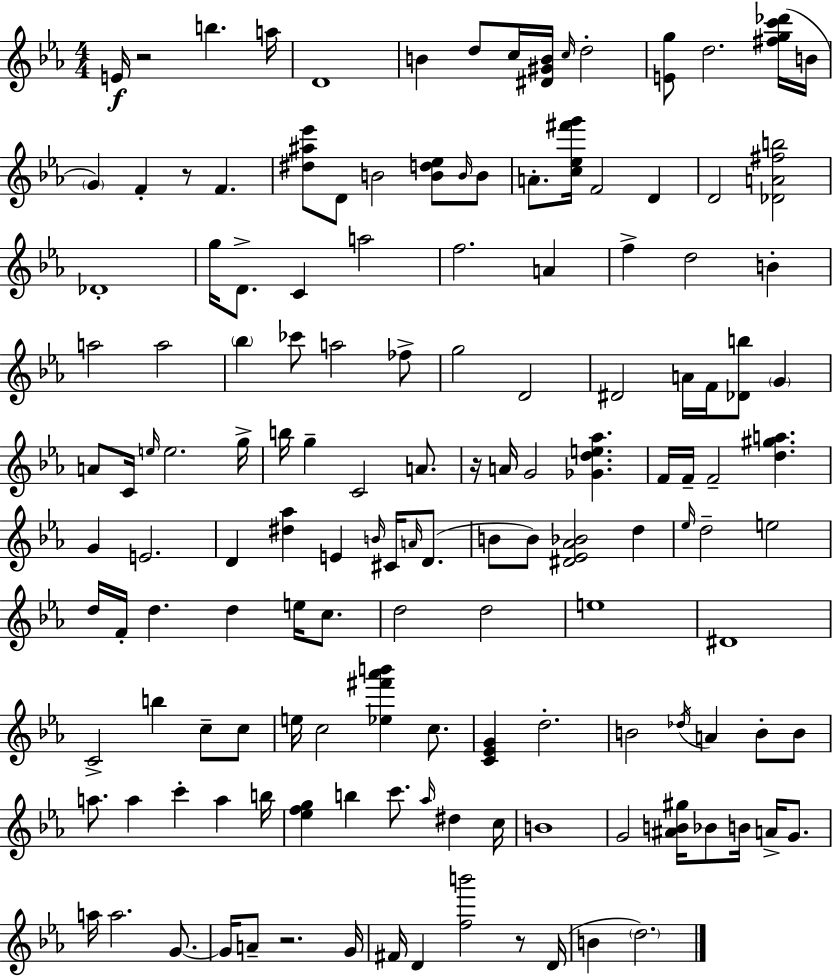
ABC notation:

X:1
T:
M:4/4
L:1/8
K:Eb
!f!=E/2 z4 =b3 =a/2 | D8 | =B2 d c/2 [^D^G=B]/2 {c/2} .=d4 | [=Eg] d6 ([^fgc'_d']/2 =B/2 |
G2) .F2 z F3 | [^d^ae'] =D =B4 [=B=de] {=B/2} =B | .=A3/2 [ce^f'g']/2 =F4 D2 | D4 [_D=A^f=b]4 |
._D8 | g/2 !accent!D3/2 C2 =a4 | f6 =A2 | !accent!f2 d4 .=B2 |
=a4 =a4 | b2 _c' =a4 !accent!_f | g4 D4 | ^D4 =A/2 F/2 [_D=b] G2 |
=A C/2 {=e/2} =e6 !accent!g/2 | =b/2 !tenuto!g2 C4 =A3/2 | z/2 =A/2 G4 [_Gd=e_a]3 | F/2 !tenuto!F/2 !tenuto!F4 [d^g=a]3 |
G2 =E6 | D2 [^da]2 =E2 {=B/2} ^C/2 {=A/2} (=D3/2 | =B =B) [^DEA_B]4 =d2 | {e/2} !tenuto!d4 =e4 |
d/2 .F/2 d3 d2 =e/2 c3/2 | d4 d4 | =e8 | ^D8 |
!accent!C4 =b2 !tenuto!c c | =e/2 c4 [_e^f'a'=b']2 c3/2 | [CEG]2 .d6 | =B4 {/_d/2} =A2 .=B =B |
=a3/2 =a2 .c'2 =a2 =b/2 | [efg]2 =b2 c'3/2 {a/2} ^d2 c/2 | =B8 | G4 [^A=B^g]/2 _B =B/2 !accent!=A/2 =G3/2 |
=a/2 =a6 G3/2- | G/2 !tenuto!=A z6 G/2 | ^F/2 D2 [=f=b']4 z (D/2 | =B2 d6) |]